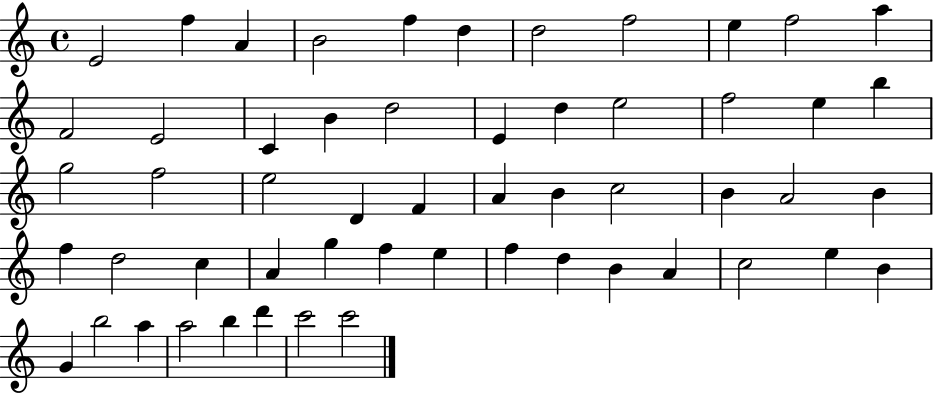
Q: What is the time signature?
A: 4/4